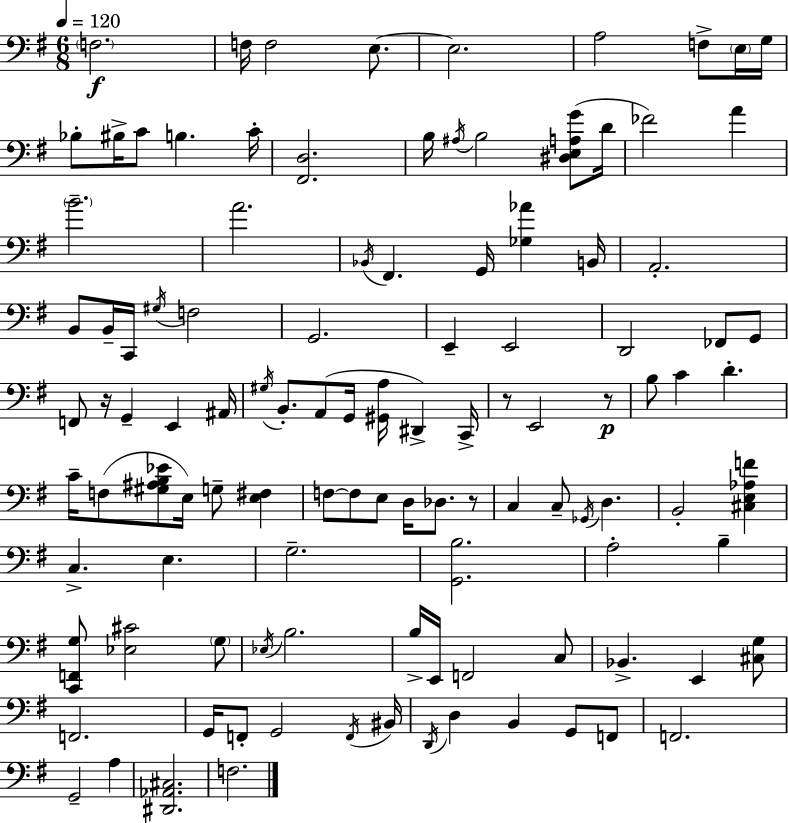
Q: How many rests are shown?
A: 4